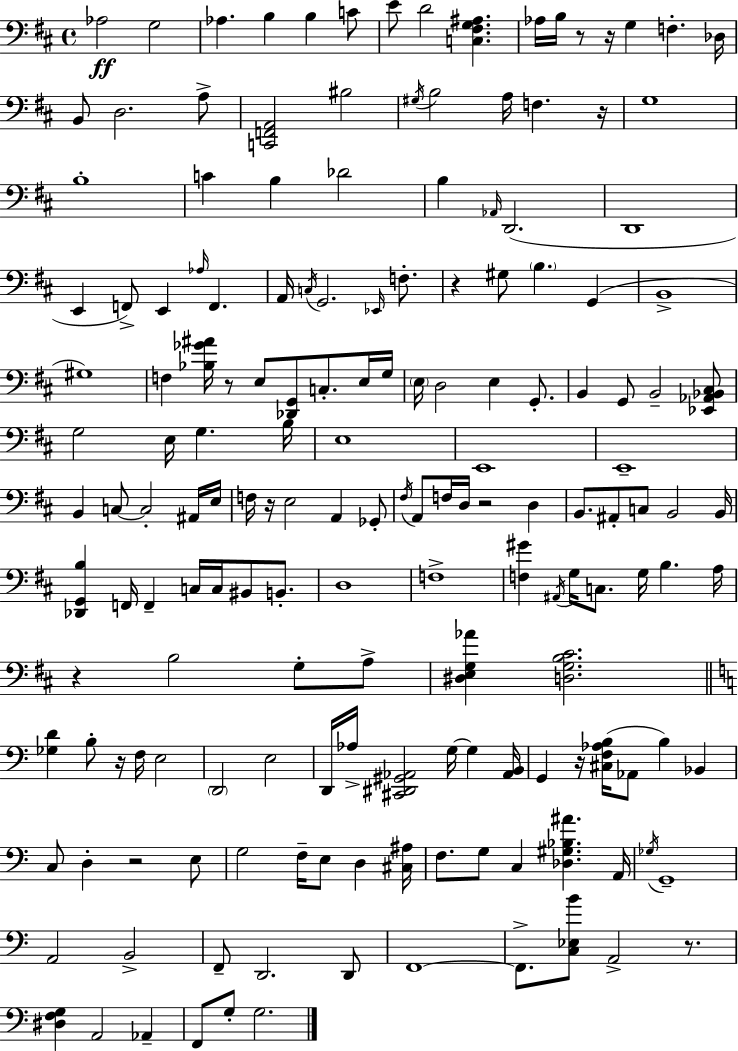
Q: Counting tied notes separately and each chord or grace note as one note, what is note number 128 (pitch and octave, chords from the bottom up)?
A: D3